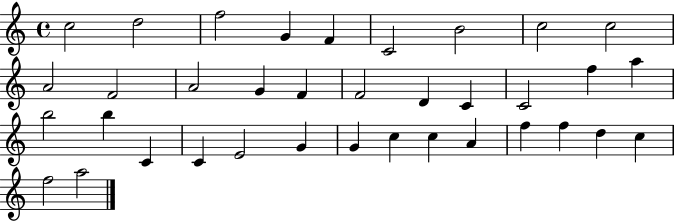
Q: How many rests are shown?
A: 0